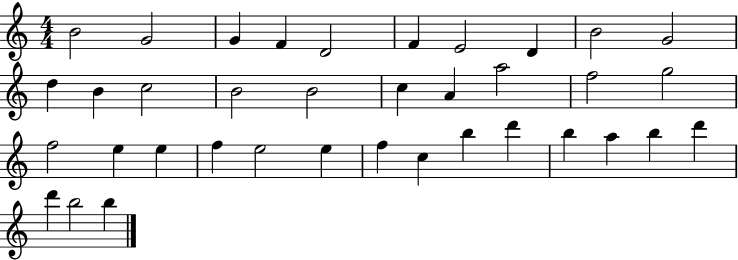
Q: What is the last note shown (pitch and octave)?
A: B5